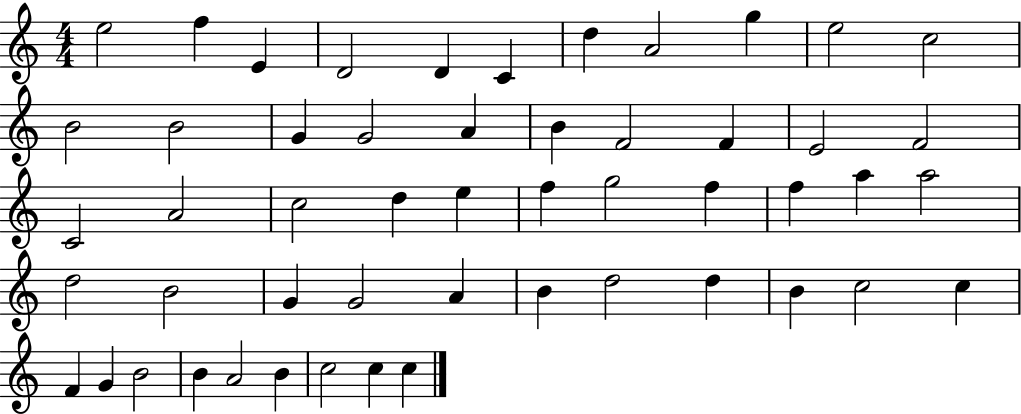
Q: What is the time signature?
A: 4/4